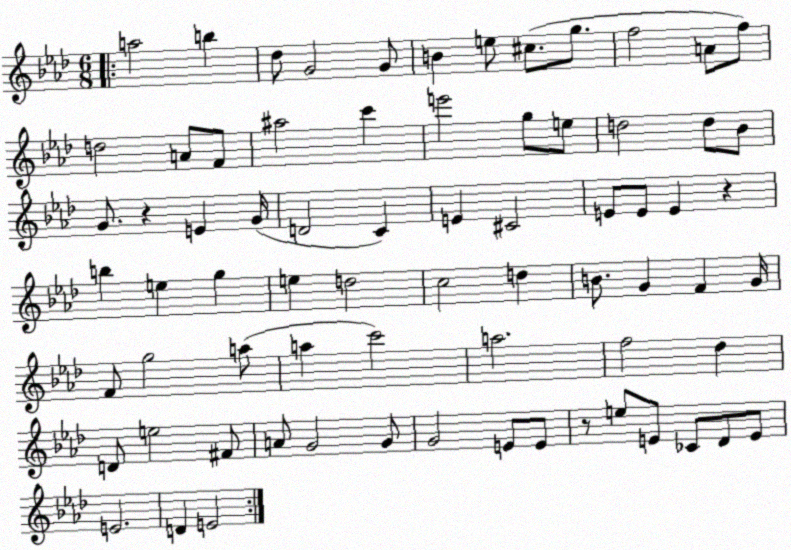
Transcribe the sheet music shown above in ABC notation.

X:1
T:
M:6/8
L:1/8
K:Ab
|: =a4 =b2 | d G4 G | =B2 =e (^c3/2 g3/2 | f4 =A f) |
=d4 =A F | ^a4 c'2 | =e'4 g =e | =d4 =d B |
G3/2 z2 =E2 (G/2 | =D4 C2) | =E2 ^C4 | =E =E =E2 z2 |
=b2 =e2 g2 | =e2 =d4 | c4 =d2 | =B3/2 G2 F2 G/2 |
F g4 (=a | =a2 c'4) | =a6 | f4 d2 |
=D =e4 ^F | =A G4 G | G4 =E =E | z =e =E _C D =E |
=E6 | =D2 =E4 :|